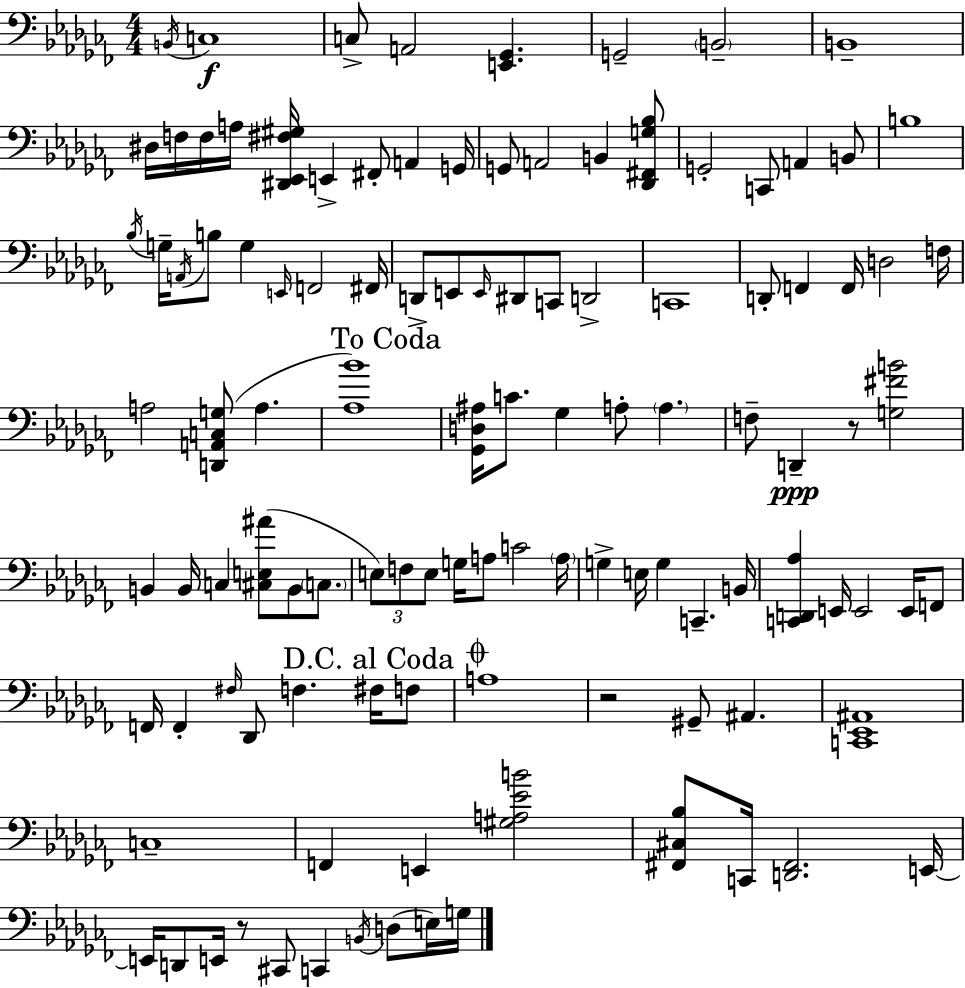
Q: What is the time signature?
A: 4/4